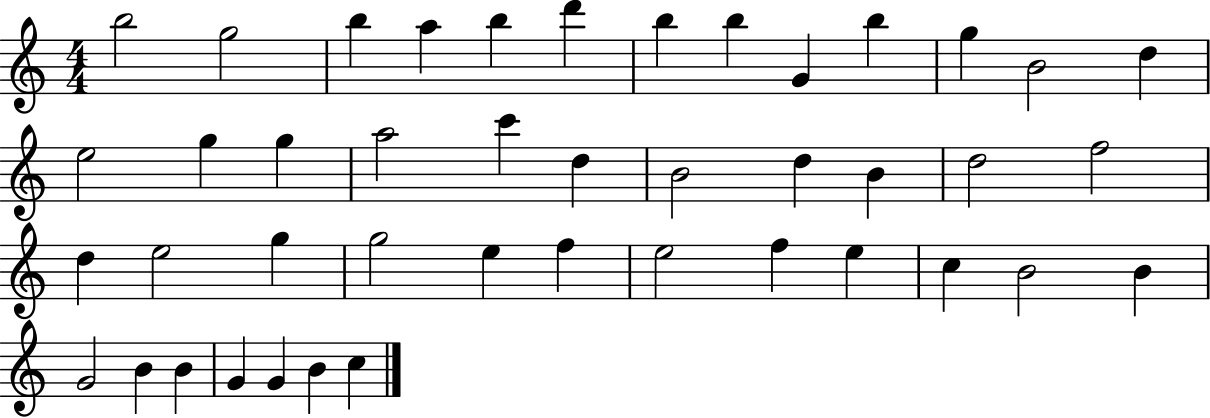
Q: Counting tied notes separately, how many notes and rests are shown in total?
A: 43